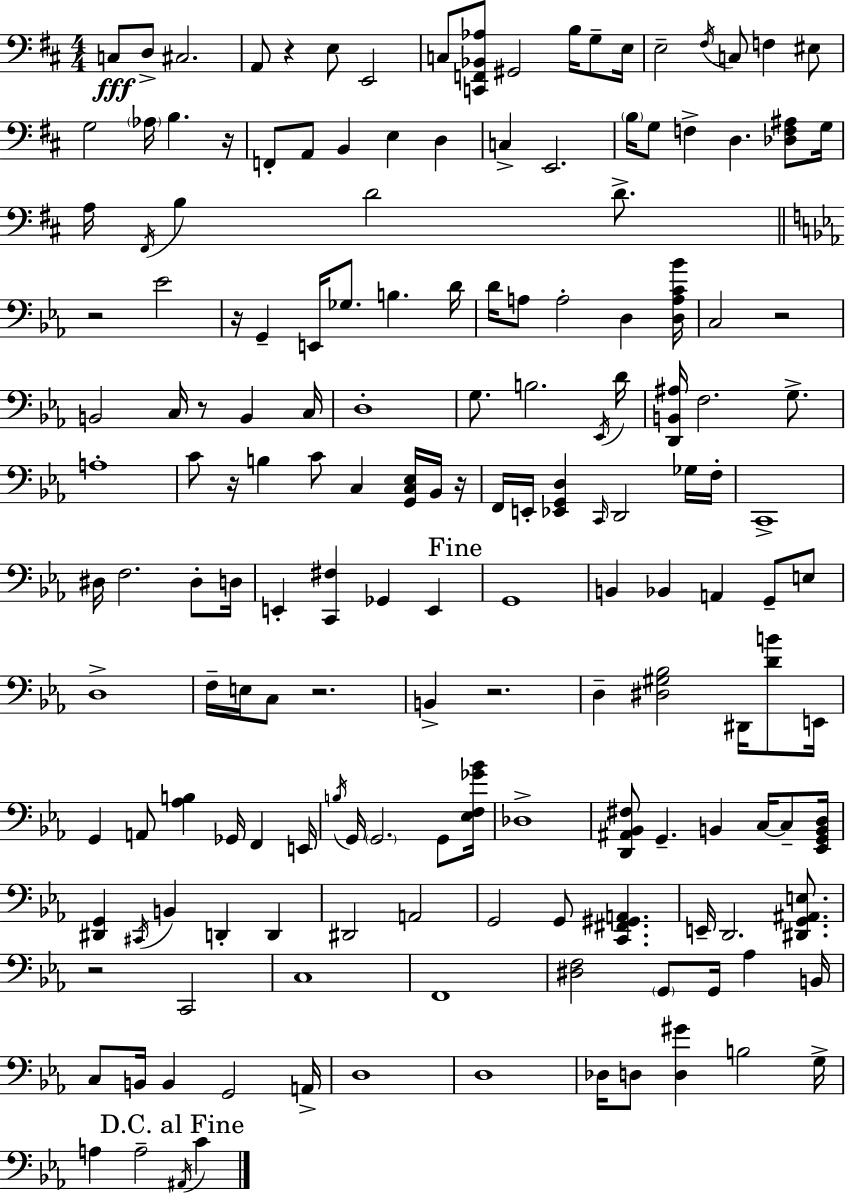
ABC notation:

X:1
T:
M:4/4
L:1/8
K:D clef=bass
!fff!=C, !accent!D, ^C,6 | A,, z2 E, E,,4 | =C, [=C,,=F,,_B,,_A,] ^G,,4 =B,/2 !tenuto!=G, E,/2 | !tenuto!E,4 {/F,/2} =C, =F,2 ^E, |
G,4 _A,/2 B,3 z/2 | .=F,, A,, B,,2 E,2 D,2 | !accent!=C,2 E,,6 | B,/2 G, !accent!=F,2 D,3 [_D,=F,^A,] G,/2 |
A,/2 {/F,,/2} B,2 D4 !accent!D3/2 ||
K:Eb clef=bass
z4 E4 | z/2 !tenuto!G,,2 =E,,/2 _G,3/2 =B,3 D/2 | D/2 =A, .=A,4 D,2 [D,=A,CB]/2 | C,4 z4 |
=B,,4 C,/2 z =B,,2 C,/2 | .D,8 | G,3/2 =B,6 {/E,,/2} D/2 | [D,,=B,,^A,]/2 F,6 !accent!G,3/2 |
.=A,8 | C z/2 =B,2 C C,2 [G,,C,E,]/2 _B,,/2 z/2 | F,,/2 .=E,,/2 [_E,,G,,D,]2 {C,,/2} D,,4 _G,/2 .F,/2 | !accent!C,,8 |
^D,/2 F,6 .^D, =D,/2 | .=E,,2 [C,,^F,]2 _G,,2 =E,,2 "^Fine"| G,,8 | =B,,2 _B,,2 =A,,2 !tenuto!G,, =E, |
!accent!D,8 | !tenuto!F,/2 =E,/2 C, z6 | !accent!=B,,2 z6 | !tenuto!D,2 [^D,^G,B,]4 ^D,,/2 [=D=B] =E,,/2 |
G,,2 =A,, [_A,=B,]2 _G,,/2 F,,2 =E,,/2 | {/=B,/2} G,,/2 G,,6 G,, [E,F,_G_B]/2 | !accent!_D,8 | [D,,^A,,B,,^F,] !tenuto!G,,3 =B,,2 C,/2- !tenuto!C, [E,,G,,=B,,D,]/2 |
[^D,,G,,]2 {/^C,,/2} =B,,2 .=D,,2 =D,,2 | ^D,,4 =A,,4 | G,,4 G,, [C,,^F,,^G,,=A,,]3 | !tenuto!=E,,/2 D,,6 [^D,,G,,^A,,=E,]3/2 |
z4 C,,4 | C,8 | F,,8 | [^D,F,]4 G,, G,,/2 A,2 =B,,/2 |
C, =B,,/2 =B,,2 G,,4 !accent!=A,,/2 | D,8 | D,8 | _D,/2 =D, [=D,^G]2 =B,4 !accent!=G,/2 |
=A,2 !tenuto!=A,4 {/^A,,/2} C2 "^D.C. al Fine"|]